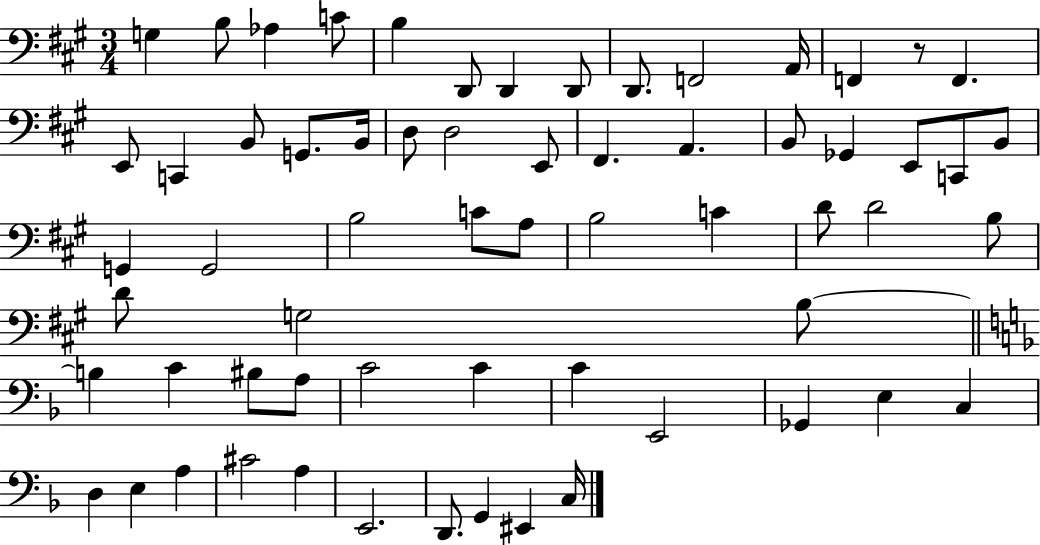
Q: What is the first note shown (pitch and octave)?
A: G3